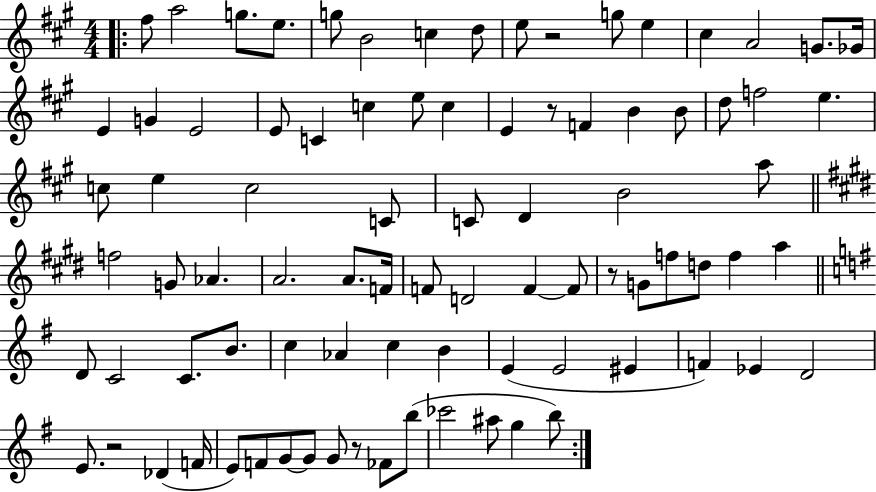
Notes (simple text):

F#5/e A5/h G5/e. E5/e. G5/e B4/h C5/q D5/e E5/e R/h G5/e E5/q C#5/q A4/h G4/e. Gb4/s E4/q G4/q E4/h E4/e C4/q C5/q E5/e C5/q E4/q R/e F4/q B4/q B4/e D5/e F5/h E5/q. C5/e E5/q C5/h C4/e C4/e D4/q B4/h A5/e F5/h G4/e Ab4/q. A4/h. A4/e. F4/s F4/e D4/h F4/q F4/e R/e G4/e F5/e D5/e F5/q A5/q D4/e C4/h C4/e. B4/e. C5/q Ab4/q C5/q B4/q E4/q E4/h E#4/q F4/q Eb4/q D4/h E4/e. R/h Db4/q F4/s E4/e F4/e G4/e G4/e G4/e R/e Fb4/e B5/e Cb6/h A#5/e G5/q B5/e